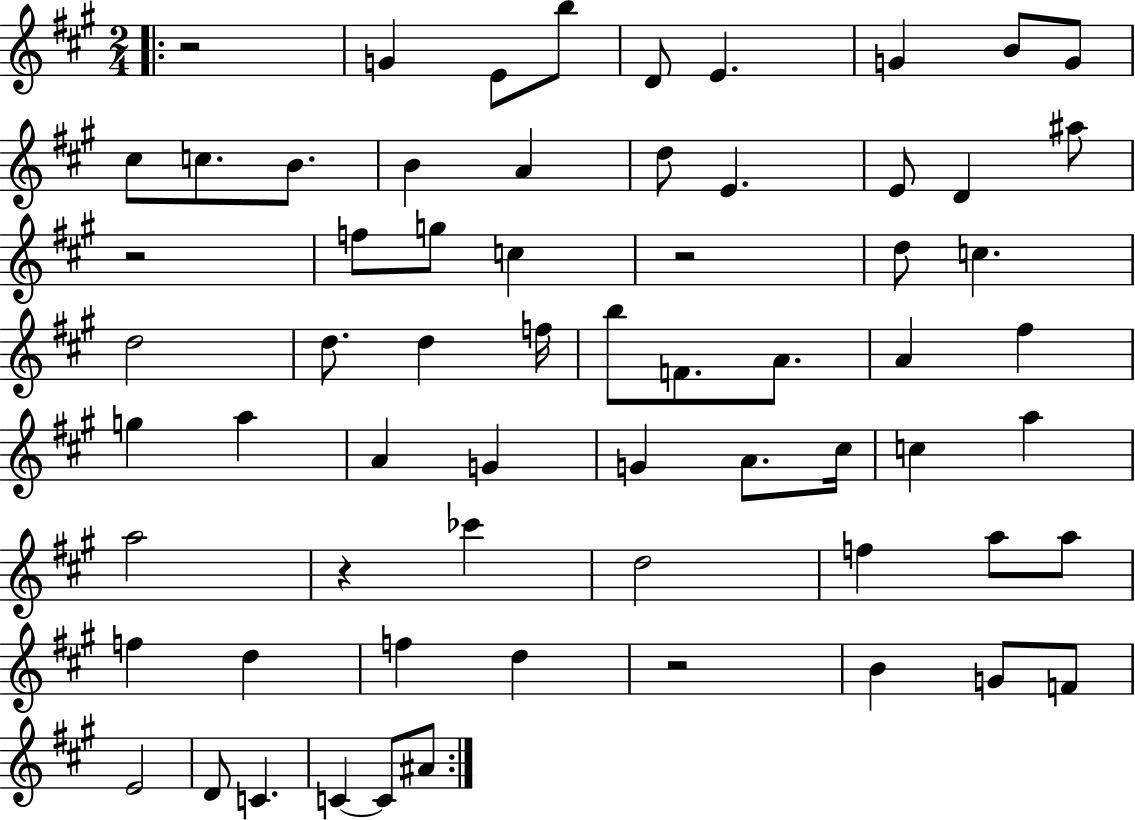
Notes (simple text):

R/h G4/q E4/e B5/e D4/e E4/q. G4/q B4/e G4/e C#5/e C5/e. B4/e. B4/q A4/q D5/e E4/q. E4/e D4/q A#5/e R/h F5/e G5/e C5/q R/h D5/e C5/q. D5/h D5/e. D5/q F5/s B5/e F4/e. A4/e. A4/q F#5/q G5/q A5/q A4/q G4/q G4/q A4/e. C#5/s C5/q A5/q A5/h R/q Cb6/q D5/h F5/q A5/e A5/e F5/q D5/q F5/q D5/q R/h B4/q G4/e F4/e E4/h D4/e C4/q. C4/q C4/e A#4/e